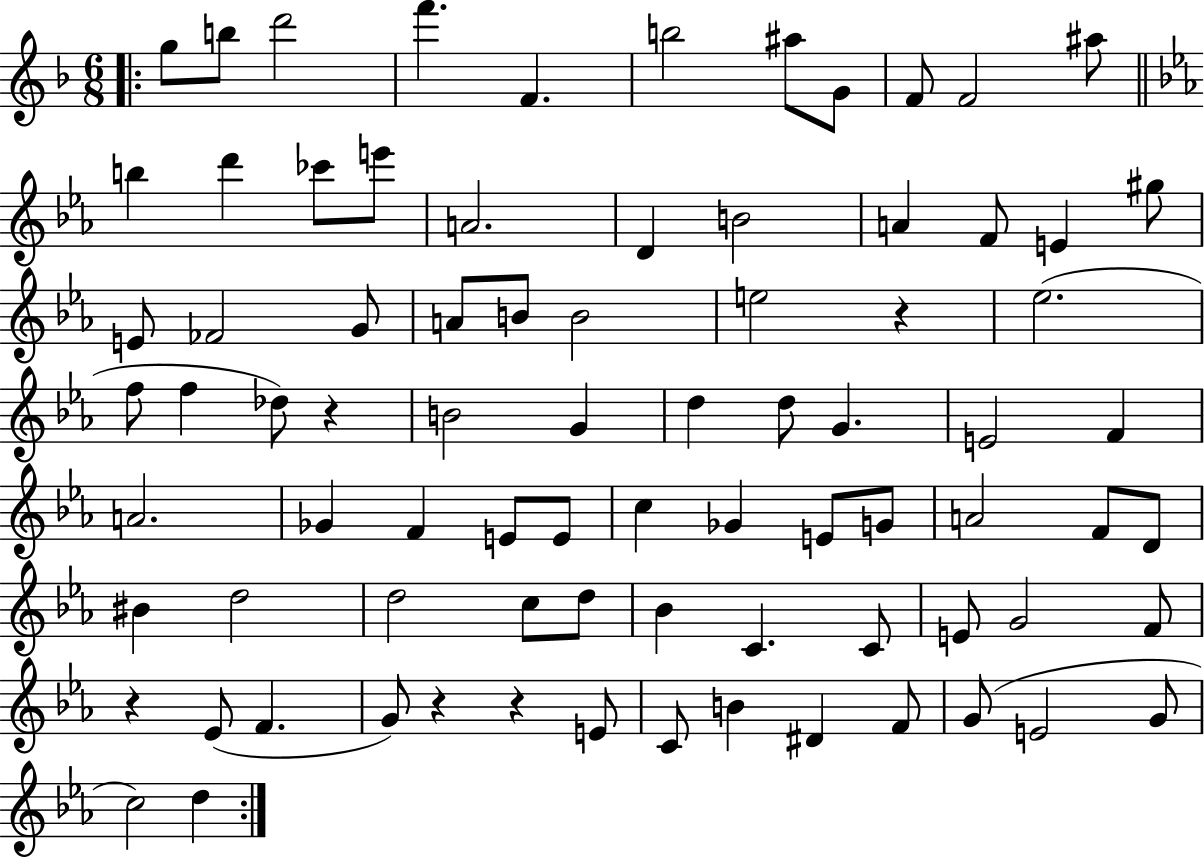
{
  \clef treble
  \numericTimeSignature
  \time 6/8
  \key f \major
  \repeat volta 2 { \bar ".|:" g''8 b''8 d'''2 | f'''4. f'4. | b''2 ais''8 g'8 | f'8 f'2 ais''8 | \break \bar "||" \break \key ees \major b''4 d'''4 ces'''8 e'''8 | a'2. | d'4 b'2 | a'4 f'8 e'4 gis''8 | \break e'8 fes'2 g'8 | a'8 b'8 b'2 | e''2 r4 | ees''2.( | \break f''8 f''4 des''8) r4 | b'2 g'4 | d''4 d''8 g'4. | e'2 f'4 | \break a'2. | ges'4 f'4 e'8 e'8 | c''4 ges'4 e'8 g'8 | a'2 f'8 d'8 | \break bis'4 d''2 | d''2 c''8 d''8 | bes'4 c'4. c'8 | e'8 g'2 f'8 | \break r4 ees'8( f'4. | g'8) r4 r4 e'8 | c'8 b'4 dis'4 f'8 | g'8( e'2 g'8 | \break c''2) d''4 | }
}